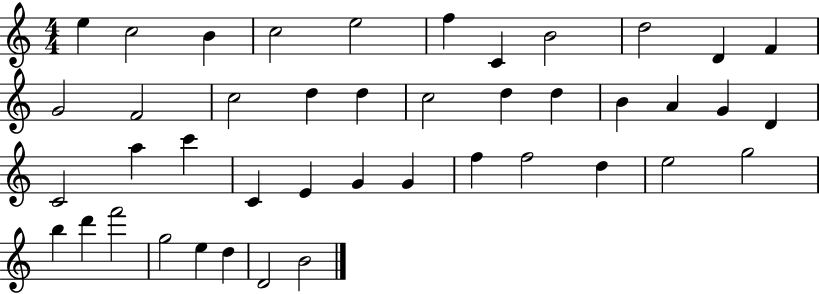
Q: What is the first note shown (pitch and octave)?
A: E5